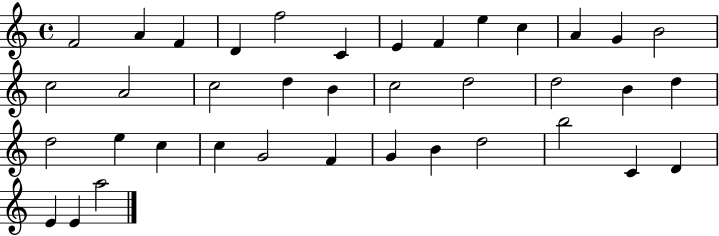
X:1
T:
M:C
L:1/8
K:C
F4 A2 F2 | D2 f4 C2 | E2 F2 e2 c2 | A2 G2 B4 |
c4 A4 | c4 d2 B2 | c4 d4 | d4 B2 d2 |
d4 e2 c2 | c2 G4 F2 | G2 B2 d4 | b4 C2 D2 |
E2 E2 a4 |]